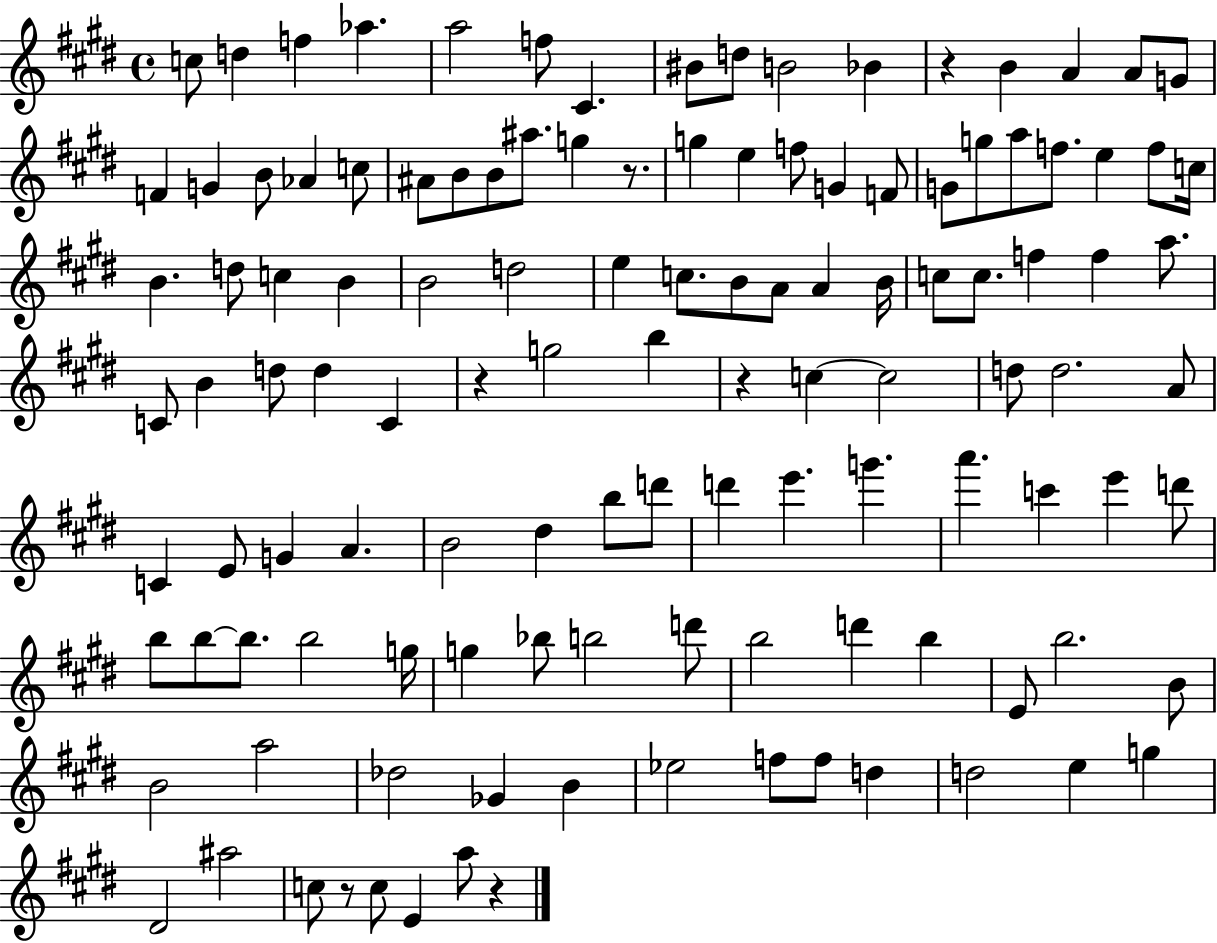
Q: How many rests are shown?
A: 6